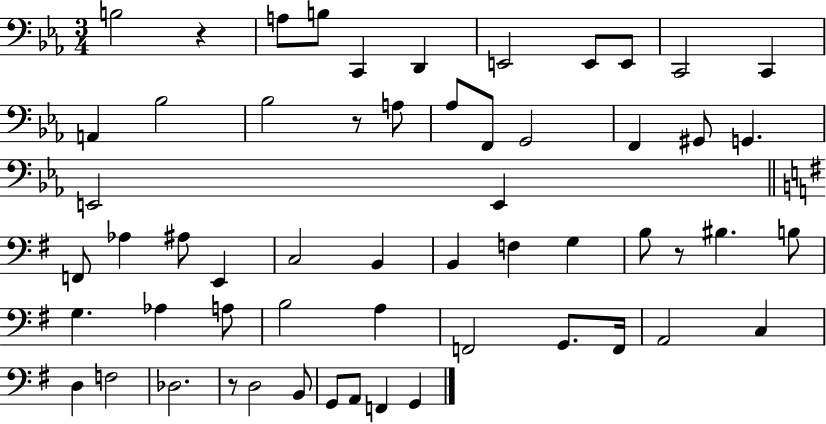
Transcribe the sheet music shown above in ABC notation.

X:1
T:
M:3/4
L:1/8
K:Eb clef=bass
=B,4 z2 | =A, =B, C,,2 D,,2 | =E,,4 =E,, =E,, | C,,4 C,,2 |
=A,,2 B,4 | B,4 z =A, | A, F,, G,,4 | F,,2 ^G,, =G,,3 |
=E,,4 =E,,2 ||
K:Em clef=bass
=F,, _A,2 ^A, E,,2 | C,4 B,,2 | B,,2 =F,2 G,2 | B, z ^B,3 =B, |
G,3 _A,2 =A, | B,4 A,2 | =F,,4 G,,3/2 =F,,/2 | A,,4 C,2 |
D,2 =F,4 | _D,6 | z D,4 B,, | G,, A,, =F,,2 G,,2 |]